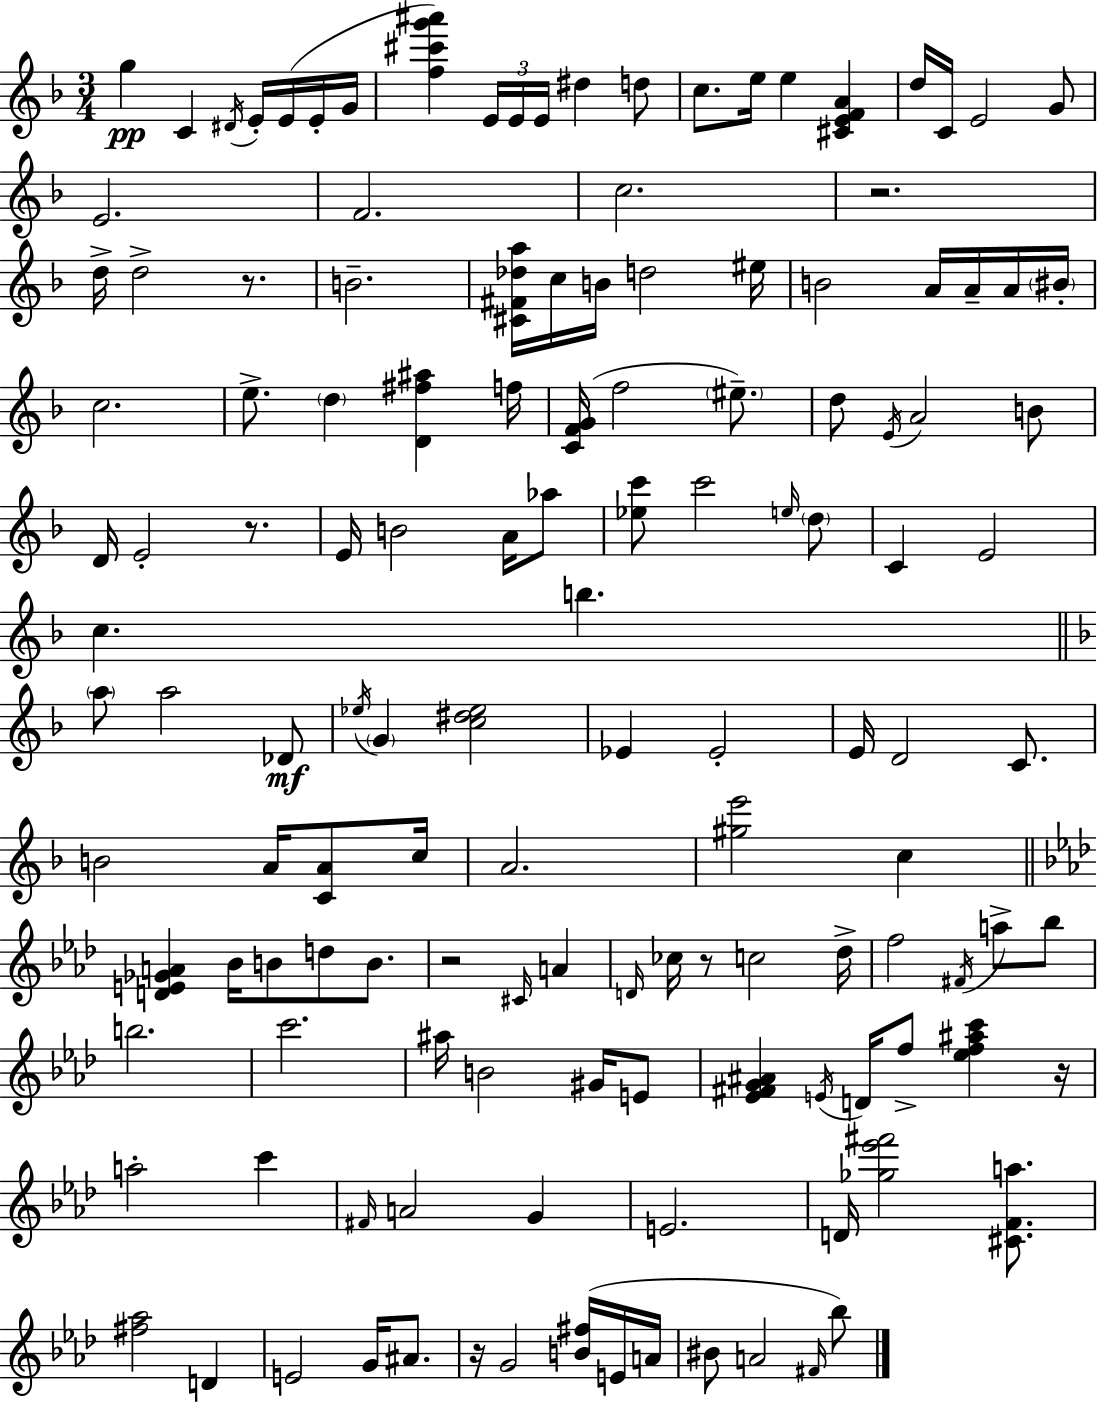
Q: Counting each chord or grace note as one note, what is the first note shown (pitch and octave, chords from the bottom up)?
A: G5